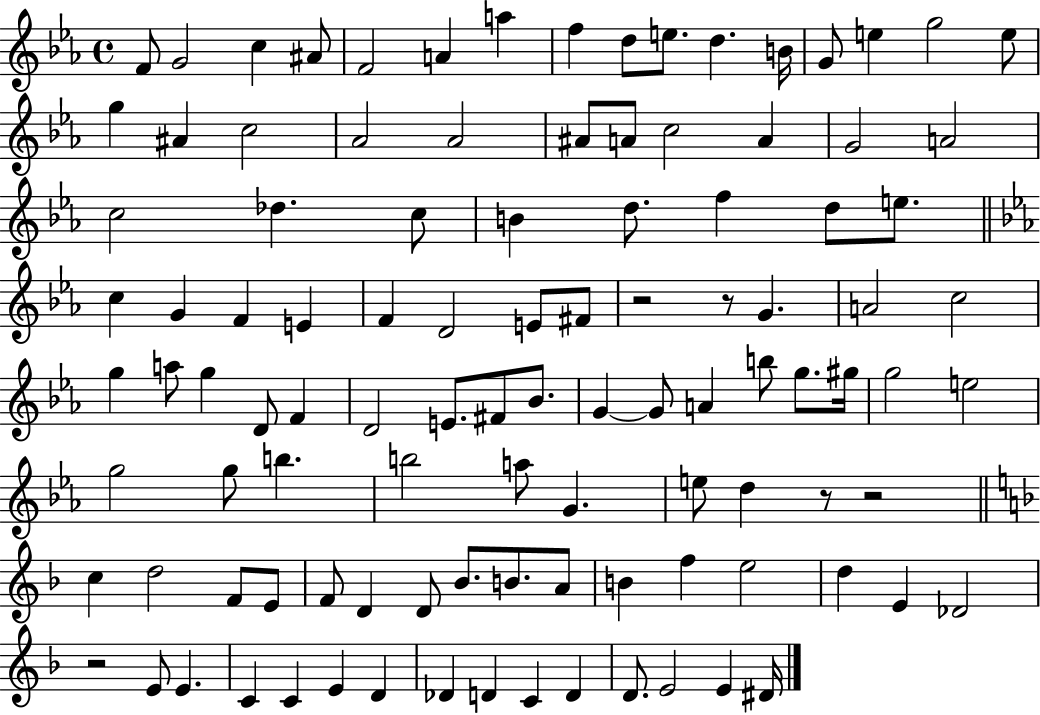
X:1
T:
M:C
L:1/8
K:Eb
F G4 c2 ^A | F4 =A2 =a2 | f2 d =e3/2 d3 =B/2 | G =e2 g4 =e |
g2 ^A2 c4 | A4 A4 | ^A =A c4 =A2 | G4 =A4 |
c4 _d3 c | =B2 d3/2 f2 d =e3/2 ||
K:Eb
c2 G2 F2 =E2 | F2 D4 =E ^F | z4 z G3 | =A4 c4 |
g2 =a g2 D F2 | D4 =E3/2 ^F B3/2 | G2- G =A2 =b g3/2 ^g/2 | g4 =e4 |
g4 g =b3 | =b4 =a G3 | =e d2 z z4 ||
K:Dm
c2 d4 F E | F D2 D B3/2 =B3/2 A | =B2 f2 e4 | d2 E2 _D4 |
z4 E E3 | C2 C2 E2 D2 | _D2 =D2 C2 =D2 | D3/2 E4 E2 ^D/2 |]